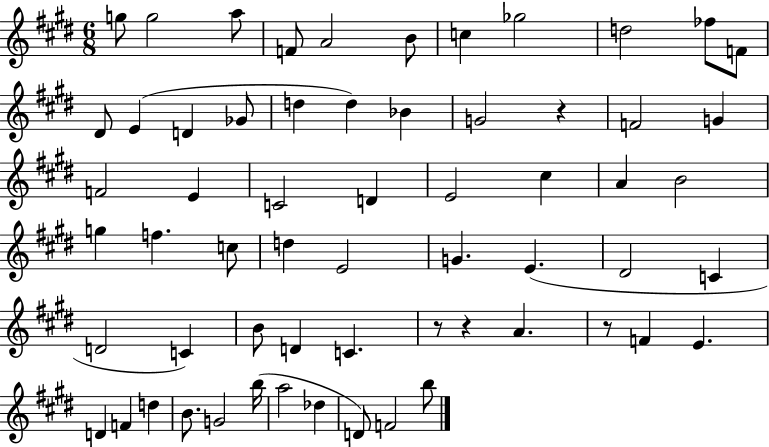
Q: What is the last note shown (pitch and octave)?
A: B5